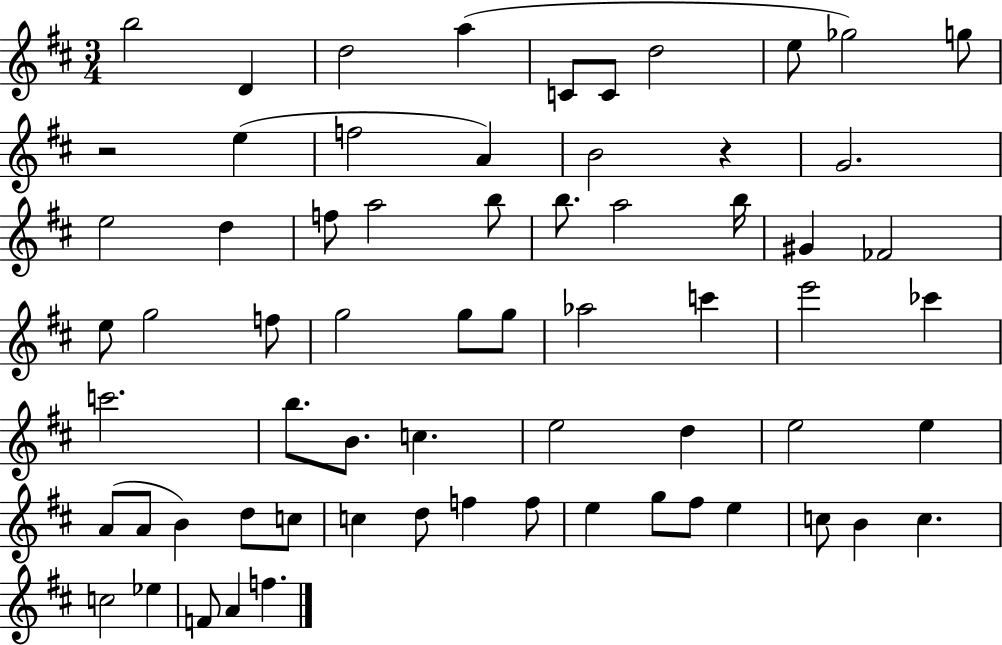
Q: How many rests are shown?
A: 2